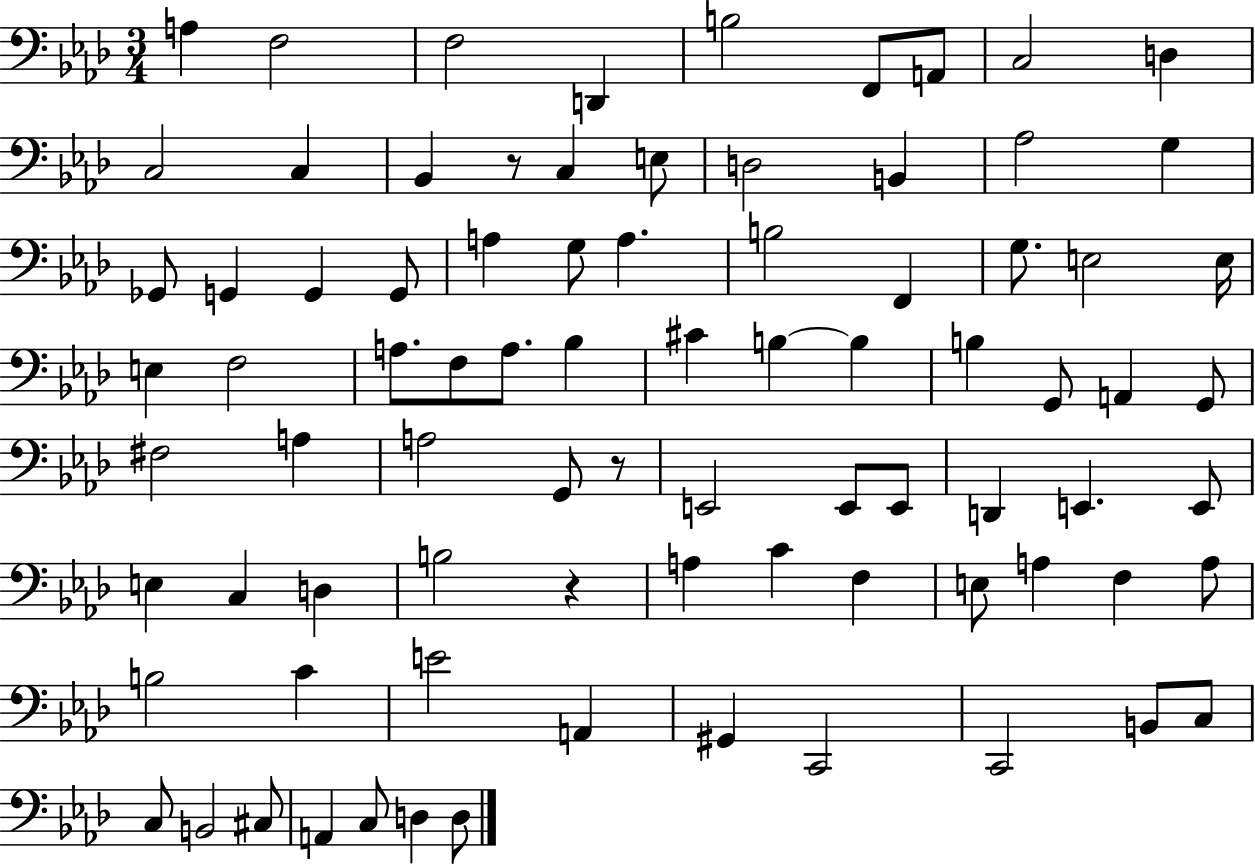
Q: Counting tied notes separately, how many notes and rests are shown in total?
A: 83